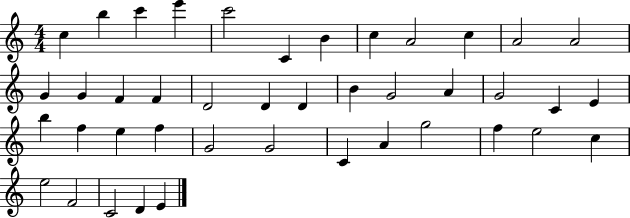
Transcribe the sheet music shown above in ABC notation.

X:1
T:
M:4/4
L:1/8
K:C
c2 b2 c'2 e'2 | c'4 C2 B2 | c2 A4 c2 | A4 A4 |
G2 G2 F2 F2 | D4 D2 D2 | B2 G4 A2 | G4 C2 E2 |
b2 f2 e2 f2 | G4 G4 | C2 A2 g4 | f2 e4 c2 |
e4 F4 | C4 D2 E2 |]